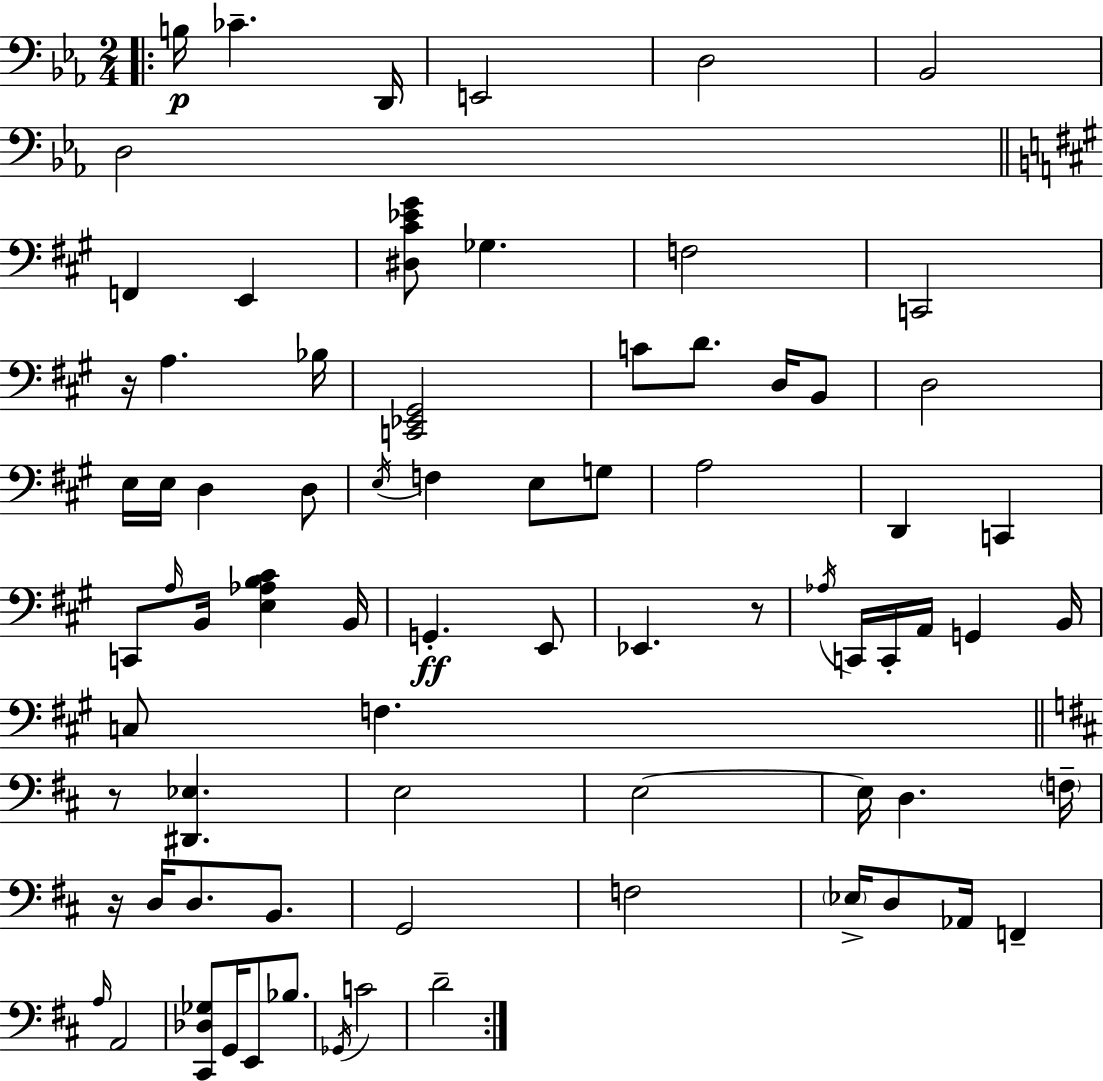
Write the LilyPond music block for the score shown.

{
  \clef bass
  \numericTimeSignature
  \time 2/4
  \key ees \major
  \repeat volta 2 { \bar ".|:" b16\p ces'4.-- d,16 | e,2 | d2 | bes,2 | \break d2 | \bar "||" \break \key a \major f,4 e,4 | <dis cis' ees' gis'>8 ges4. | f2 | c,2 | \break r16 a4. bes16 | <c, ees, gis,>2 | c'8 d'8. d16 b,8 | d2 | \break e16 e16 d4 d8 | \acciaccatura { e16 } f4 e8 g8 | a2 | d,4 c,4 | \break c,8 \grace { a16 } b,16 <e aes b cis'>4 b,16 | g,4.-.\ff e,8 | ees,4. r8 | \acciaccatura { aes16 } c,16 c,16-. a,16 g,4 b,16 | \break c8 f4. | \bar "||" \break \key d \major r8 <dis, ees>4. | e2 | e2~ | e16 d4. \parenthesize f16-- | \break r16 d16 d8. b,8. | g,2 | f2 | \parenthesize ees16-> d8 aes,16 f,4-- | \break \grace { a16 } a,2 | <cis, des ges>8 g,16 e,8 bes8. | \acciaccatura { ges,16 } c'2 | d'2-- | \break }
}